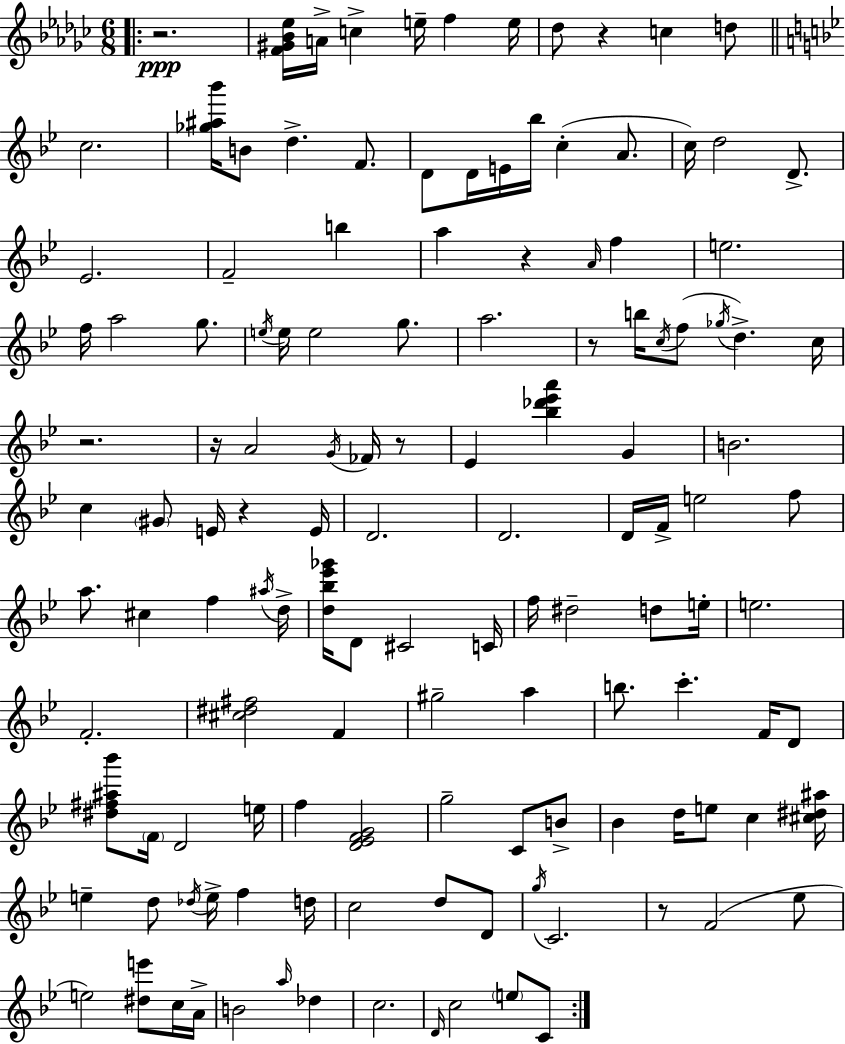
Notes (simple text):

R/h. [F4,G#4,Bb4,Eb5]/s A4/s C5/q E5/s F5/q E5/s Db5/e R/q C5/q D5/e C5/h. [Gb5,A#5,Bb6]/s B4/e D5/q. F4/e. D4/e D4/s E4/s Bb5/s C5/q A4/e. C5/s D5/h D4/e. Eb4/h. F4/h B5/q A5/q R/q {A4/s} F5/q E5/h. F5/s A5/h G5/e. {E5/s} E5/s E5/h G5/e. A5/h. R/e B5/s {C5/s} F5/e {Gb5/s} D5/q. C5/s R/h. R/s A4/h {G4/s} Fb4/s R/e Eb4/q [Bb5,Db6,Eb6,A6]/q G4/q B4/h. C5/q G#4/e E4/s R/q E4/s D4/h. D4/h. D4/s F4/s E5/h F5/e A5/e. C#5/q F5/q {A#5/s} D5/s [D5,Bb5,Eb6,Gb6]/s D4/e C#4/h C4/s F5/s D#5/h D5/e E5/s E5/h. F4/h. [C#5,D#5,F#5]/h F4/q G#5/h A5/q B5/e. C6/q. F4/s D4/e [D#5,F#5,A#5,Bb6]/e F4/s D4/h E5/s F5/q [D4,Eb4,F4,G4]/h G5/h C4/e B4/e Bb4/q D5/s E5/e C5/q [C#5,D#5,A#5]/s E5/q D5/e {Db5/s} E5/s F5/q D5/s C5/h D5/e D4/e {G5/s} C4/h. R/e F4/h Eb5/e E5/h [D#5,E6]/e C5/s A4/s B4/h {A5/s} Db5/q C5/h. {D4/s} C5/h E5/e C4/e